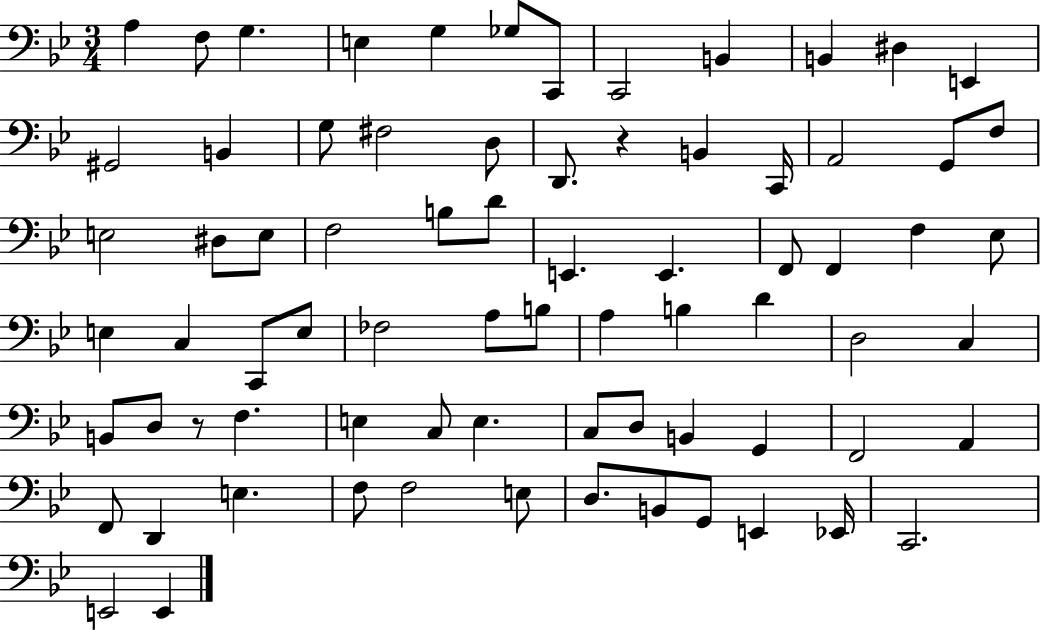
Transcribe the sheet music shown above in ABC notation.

X:1
T:
M:3/4
L:1/8
K:Bb clef=bass
A,2 F, G,3 | =E,2 G,2 _G, C,, | C,,4 =B,,2 | =B,,2 ^D,2 =E,,2 |
^G,,4 =B,,2 | G, ^F,4 D, | D,,3/2 z2 =B,,2 C,,/2 | A,,4 G,, F, |
=E,4 ^D, =E, | F,4 =B, D | =E,,3 =E,,3 | F,, F,,2 F,2 E, |
=E,2 C,2 C,, =E, | _F,4 A, =B, | A,2 =B,2 D2 | D,4 C,2 |
=B,, D, z F,3 | =E,2 C, =E,3 | C, D, =B,,2 G,,2 | F,,4 A,,2 |
F,, D,,2 =E,3 | F, F,4 =E, | D,3/2 =B,, G,, =E,,2 _E,,/2 | C,,6 |
=E,,4 =E,,2 |]